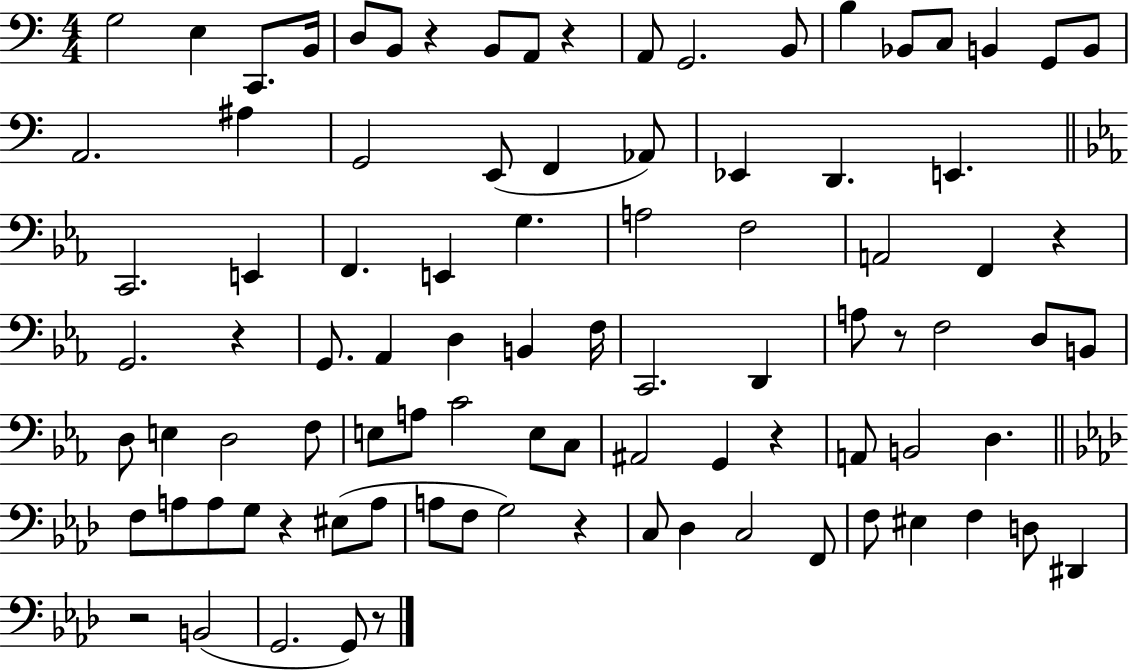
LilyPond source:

{
  \clef bass
  \numericTimeSignature
  \time 4/4
  \key c \major
  g2 e4 c,8. b,16 | d8 b,8 r4 b,8 a,8 r4 | a,8 g,2. b,8 | b4 bes,8 c8 b,4 g,8 b,8 | \break a,2. ais4 | g,2 e,8( f,4 aes,8) | ees,4 d,4. e,4. | \bar "||" \break \key c \minor c,2. e,4 | f,4. e,4 g4. | a2 f2 | a,2 f,4 r4 | \break g,2. r4 | g,8. aes,4 d4 b,4 f16 | c,2. d,4 | a8 r8 f2 d8 b,8 | \break d8 e4 d2 f8 | e8 a8 c'2 e8 c8 | ais,2 g,4 r4 | a,8 b,2 d4. | \break \bar "||" \break \key aes \major f8 a8 a8 g8 r4 eis8( a8 | a8 f8 g2) r4 | c8 des4 c2 f,8 | f8 eis4 f4 d8 dis,4 | \break r2 b,2( | g,2. g,8) r8 | \bar "|."
}